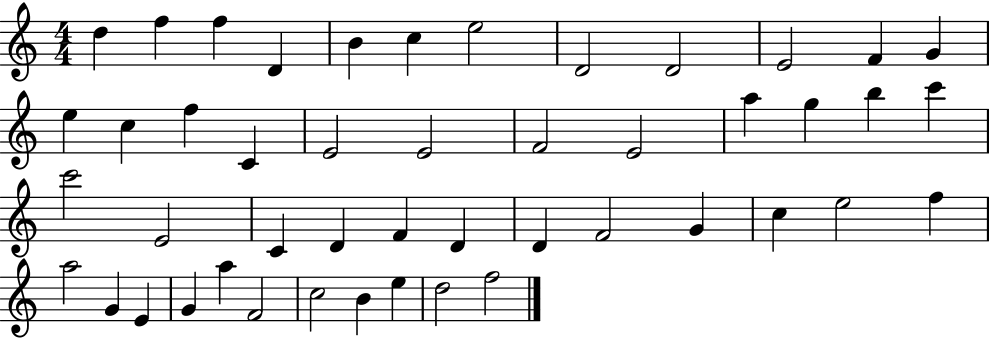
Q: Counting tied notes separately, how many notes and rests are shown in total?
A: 47